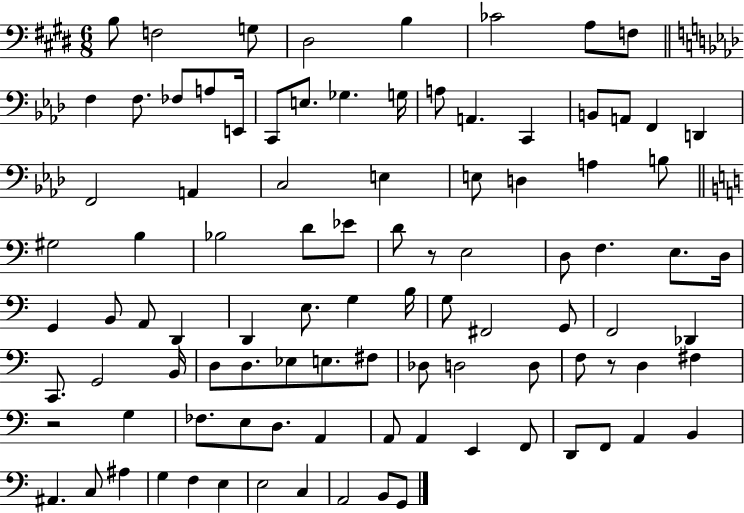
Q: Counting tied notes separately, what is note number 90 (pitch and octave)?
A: E3